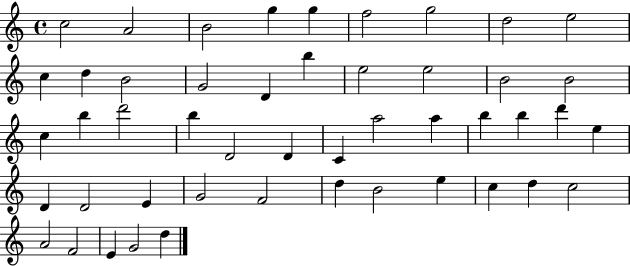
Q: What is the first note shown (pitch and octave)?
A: C5